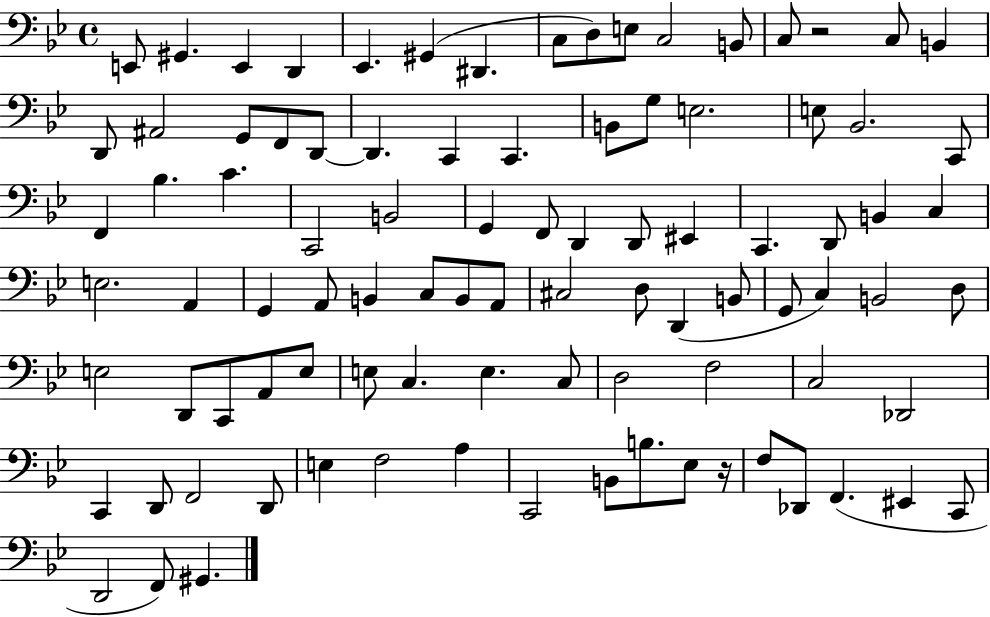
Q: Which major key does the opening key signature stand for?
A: Bb major